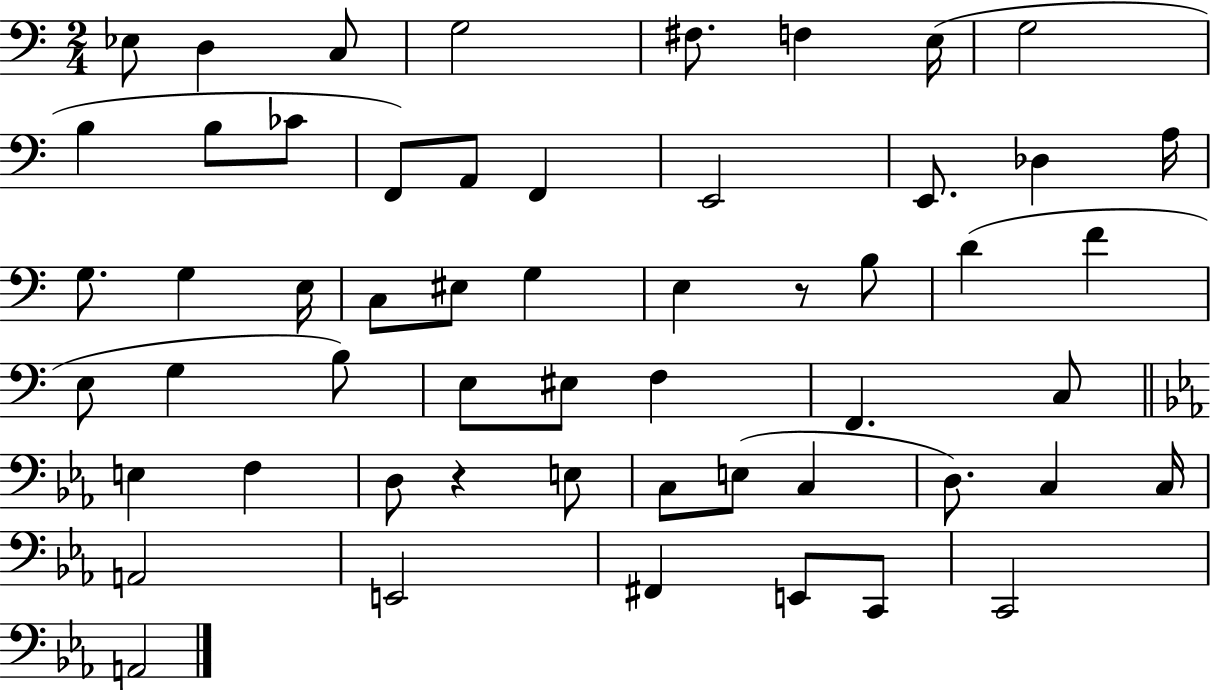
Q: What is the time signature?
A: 2/4